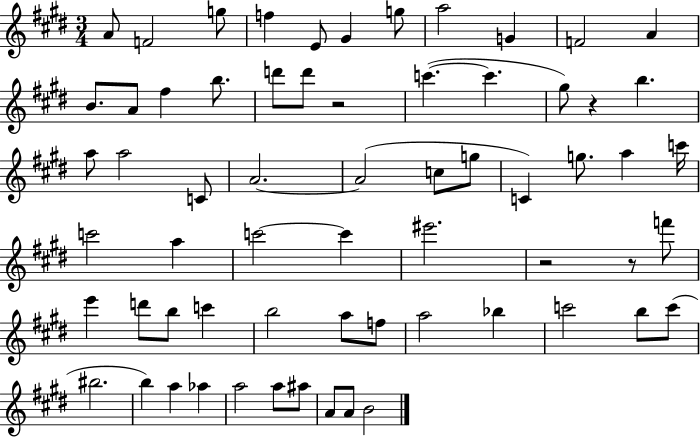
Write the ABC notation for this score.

X:1
T:
M:3/4
L:1/8
K:E
A =F4 =g | =f2 E G2 =g | a4 =G2 | =F4 A2 |
B3/2 A f2 b3/2 | =d' =d' z4 | (=c'3- =c'3 | g) z2 b3 |
a a4 =C | A6- | (A4 =c =g | =C2) =g3/2 a2 =c'/2 |
=c'4 a2 | =c'4- =c'2 | ^e'6 | z4 z =f' |
e'2 =d' b =c'2 | b4 a =f | a4 _b2 | =c'4 b (=c' |
^b6 | b2) a2 _a2 | a4 a ^a | A A B4 |]